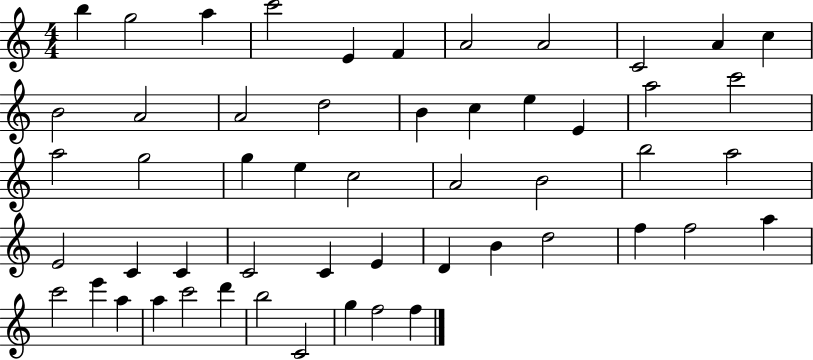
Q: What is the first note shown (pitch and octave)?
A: B5